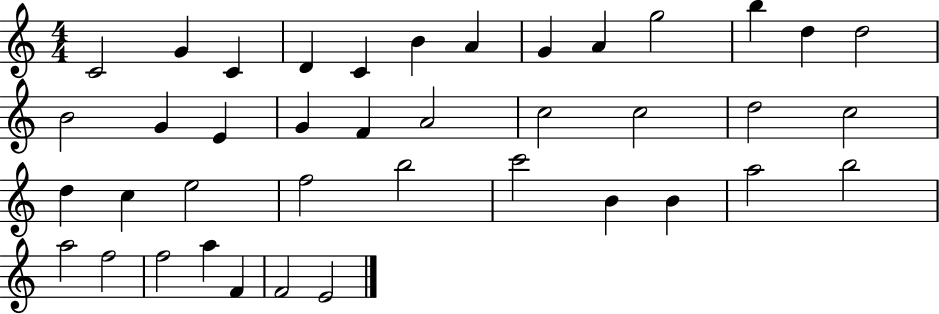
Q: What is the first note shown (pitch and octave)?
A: C4